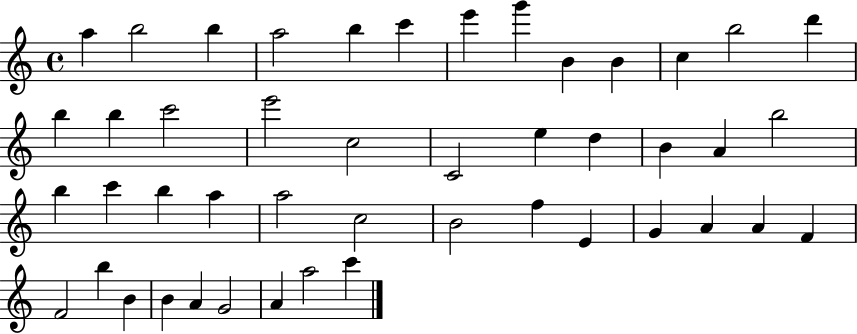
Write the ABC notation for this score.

X:1
T:
M:C
L:1/8
K:C
a2 b4 b2 | a4 b2 c'2 | e'2 g'2 B2 B2 | c2 b4 d'2 |
b2 b2 c'4 | e'4 c4 | C4 e2 d2 | B2 A2 b4 |
b2 c'2 b2 a2 | a4 c4 | B4 f2 E2 | G2 A2 A2 F2 |
F4 b2 B2 | B2 A2 G4 | A2 a4 c'2 |]